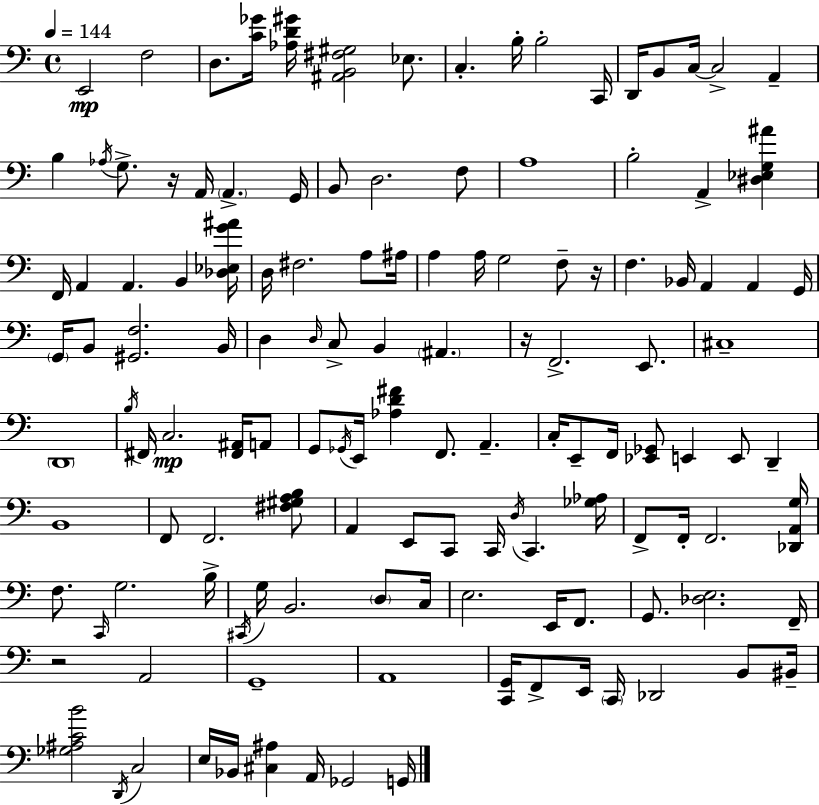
X:1
T:
M:C
L:1/8
Q:1/4=144
K:Am clef=bass
!mp!E,,4 F,4 | D,3/2 [C_G]/2 [_A,D^G]/2 [^A,,B,,^F,^G,]4 _E,3/2 | .C,3 .B,/2 .B,4 C,,/2 | D,,/2 B,, C,/2- !accent!C,4 !tenuto!A,,2 |
B,2 {/_A,/2} !accent!G,3/2 z/2 =A,,/2 !accent!=A,,3 G,,/2 | B,, D,6 F, | A,8 | .B,4 !accent!A,,2 [^D,_E,G,^A]2 |
F,,/2 A,,2 A,,3 B,,2 [_D,_E,G^A]/2 | D,/2 ^F,6 A, ^A,/2 | A,2 A,/2 G,4 !tenuto!F, z/2 | F,3 _B,,/2 A,,2 A,,2 G,,/2 |
G,,/2 B,, [^G,,F,]6 B,,/2 | D,2 {D,/2} !accent!C, B,,2 ^A,,3 | z/2 !accent!F,,6 E,,3/2 | !tenuto!^C,8 |
D,,8 | {/B,/2} ^F,,/2 !mp!C,6 [^F,,^A,,]/2 =A,, | G,, {/_G,,/2} E,,/2 [_A,D^F]2 =F,,3/2 !tenuto!=A,,3 | .C,/2 !tenuto!E,, F,,/2 [_E,,_G,,] =E,,2 =E,, !tenuto!D,,2 |
B,,8 | F,, F,,6 [^F,^G,A,B,] | A,,2 E,, C,, C,,/2 {/D,/2} C,,3 [_G,_A,]/2 | !accent!F,, .F,,/2 F,,6 [_D,,A,,G,]/2 |
F,3/2 {C,,/2} G,6 !accent!B,/2 | {/^C,,/2} G,/2 B,,6 D, =C,/2 | E,6 E,,/2 F,,3/2 | G,,3/2 [_D,E,]6 !tenuto!F,,/2 |
z4 A,,4 | !tenuto!G,,8 | A,,8 | [C,,G,,]/2 !accent!F,, E,,/2 C,,/2 _D,,4 B,, !tenuto!^B,,/2 |
[_G,^A,CB]4 {/D,,/2} C,4 | E,/2 _B,,/2 [^C,^A,]2 =A,,/2 _G,,4 =G,,/2 |]